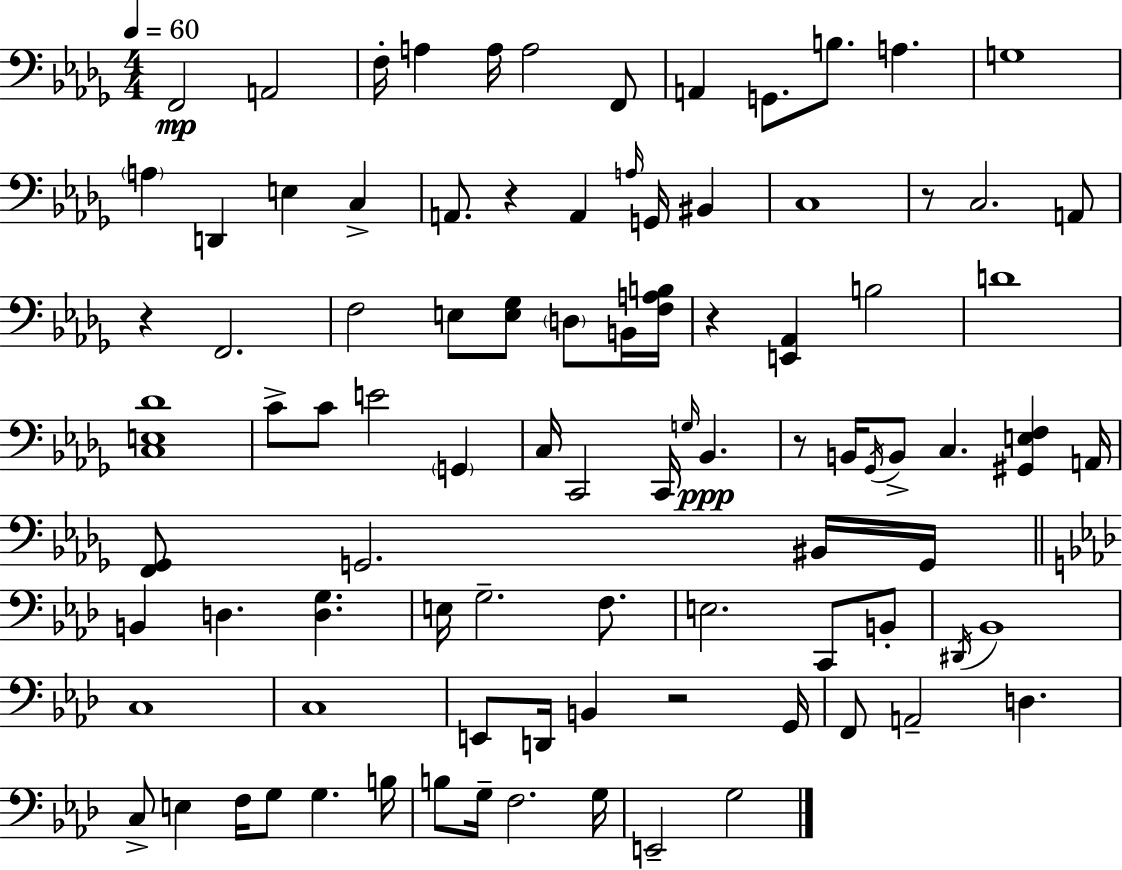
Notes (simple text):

F2/h A2/h F3/s A3/q A3/s A3/h F2/e A2/q G2/e. B3/e. A3/q. G3/w A3/q D2/q E3/q C3/q A2/e. R/q A2/q {A3/s} G2/s B#2/q C3/w R/e C3/h. A2/e R/q F2/h. F3/h E3/e [E3,Gb3]/e D3/e B2/s [F3,A3,B3]/s R/q [E2,Ab2]/q B3/h D4/w [C3,E3,Db4]/w C4/e C4/e E4/h G2/q C3/s C2/h C2/s {G3/s} Bb2/q. R/e B2/s {Gb2/s} B2/e C3/q. [G#2,E3,F3]/q A2/s [F2,Gb2]/e G2/h. B#2/s G2/s B2/q D3/q. [D3,G3]/q. E3/s G3/h. F3/e. E3/h. C2/e B2/e {D#2/s} Bb2/w C3/w C3/w E2/e D2/s B2/q R/h G2/s F2/e A2/h D3/q. C3/e E3/q F3/s G3/e G3/q. B3/s B3/e G3/s F3/h. G3/s E2/h G3/h